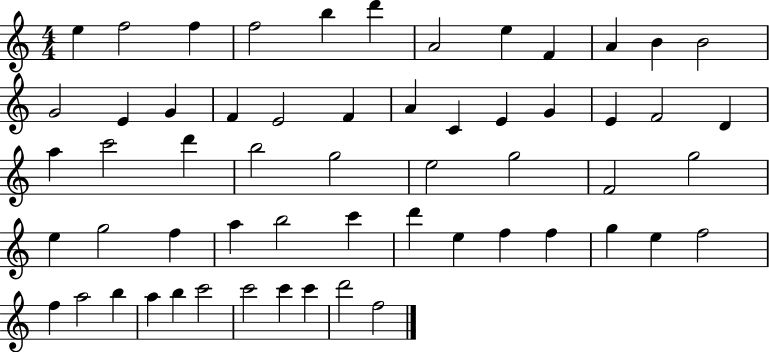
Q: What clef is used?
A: treble